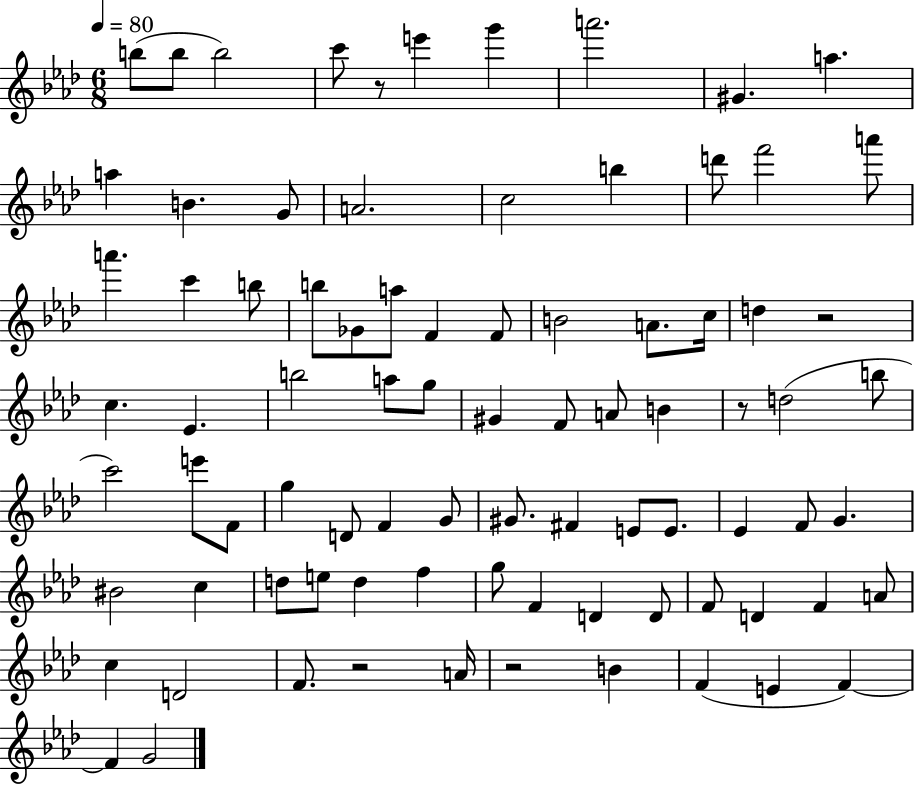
X:1
T:
M:6/8
L:1/8
Q:1/4=80
K:Ab
(=b =b =b4) | c' z =e'2 g'2 | =a'6 | ^G3 =a3 |
=a2 =B3 G | =A6 | c4 =b2 | =d' f'4 =a' |
=a'3 c'2 =b | =b _G =a F2 F | =B4 =A3/2 c/2 | =d2 z4 |
c3 E3 | =b4 =a g | ^G2 F =A =B2 | z (=d4 =b |
c'4) =e' F | g2 =D F2 G | ^G3/2 ^F2 =E =E3/2 | E2 F G3 |
^B4 c2 | =d =e =d2 f2 | g F2 =D2 =D | F =D2 F2 =A |
c2 =D4 | F3/2 z4 =A/2 | z4 =B2 | (F2 =E2 F2-) |
F2 G4 |]